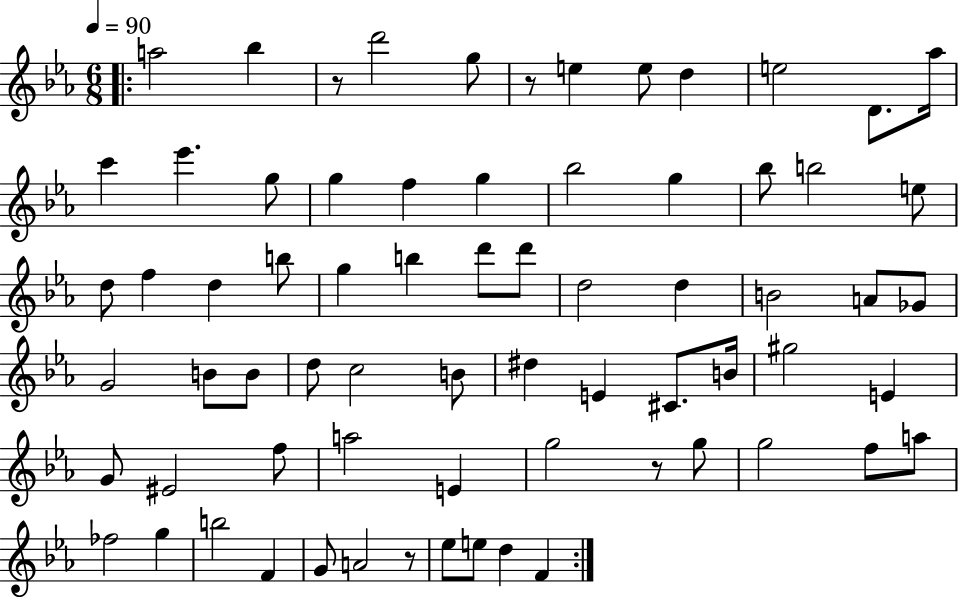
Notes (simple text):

A5/h Bb5/q R/e D6/h G5/e R/e E5/q E5/e D5/q E5/h D4/e. Ab5/s C6/q Eb6/q. G5/e G5/q F5/q G5/q Bb5/h G5/q Bb5/e B5/h E5/e D5/e F5/q D5/q B5/e G5/q B5/q D6/e D6/e D5/h D5/q B4/h A4/e Gb4/e G4/h B4/e B4/e D5/e C5/h B4/e D#5/q E4/q C#4/e. B4/s G#5/h E4/q G4/e E#4/h F5/e A5/h E4/q G5/h R/e G5/e G5/h F5/e A5/e Fb5/h G5/q B5/h F4/q G4/e A4/h R/e Eb5/e E5/e D5/q F4/q